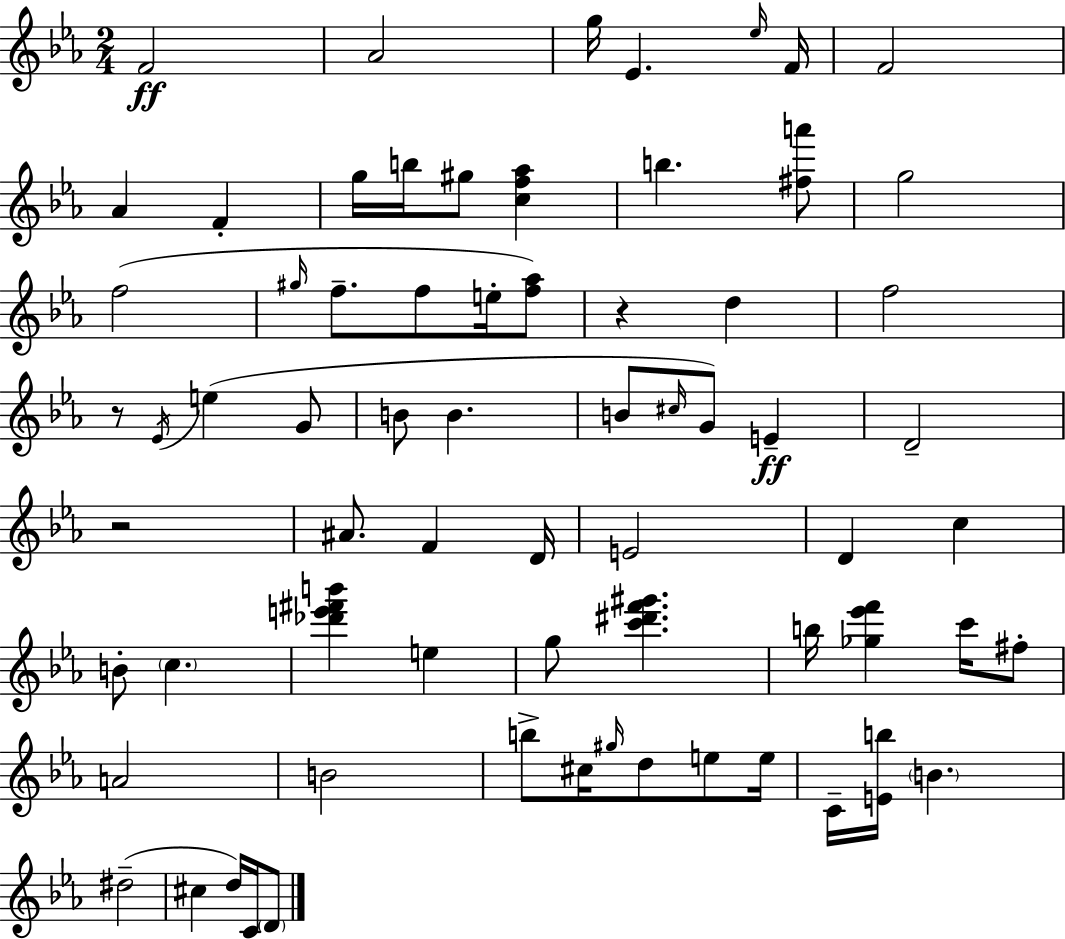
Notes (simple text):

F4/h Ab4/h G5/s Eb4/q. {Eb5/s} F4/s F4/h Ab4/q F4/q G5/s B5/s G#5/e [C5,F5,Ab5]/q B5/q. [F#5,A6]/e G5/h F5/h {G#5/s} F5/e. F5/e E5/s [F5,Ab5]/e R/q D5/q F5/h R/e {Eb4/s} E5/q G4/e B4/e B4/q. B4/e {C#5/s} G4/e E4/q D4/h R/h A#4/e. F4/q D4/s E4/h D4/q C5/q B4/e C5/q. [Db6,E6,F#6,B6]/q E5/q G5/e [C6,D#6,F6,G#6]/q. B5/s [Gb5,Eb6,F6]/q C6/s F#5/e A4/h B4/h B5/e C#5/s {G#5/s} D5/e E5/e E5/s C4/s [E4,B5]/s B4/q. D#5/h C#5/q D5/s C4/s D4/e